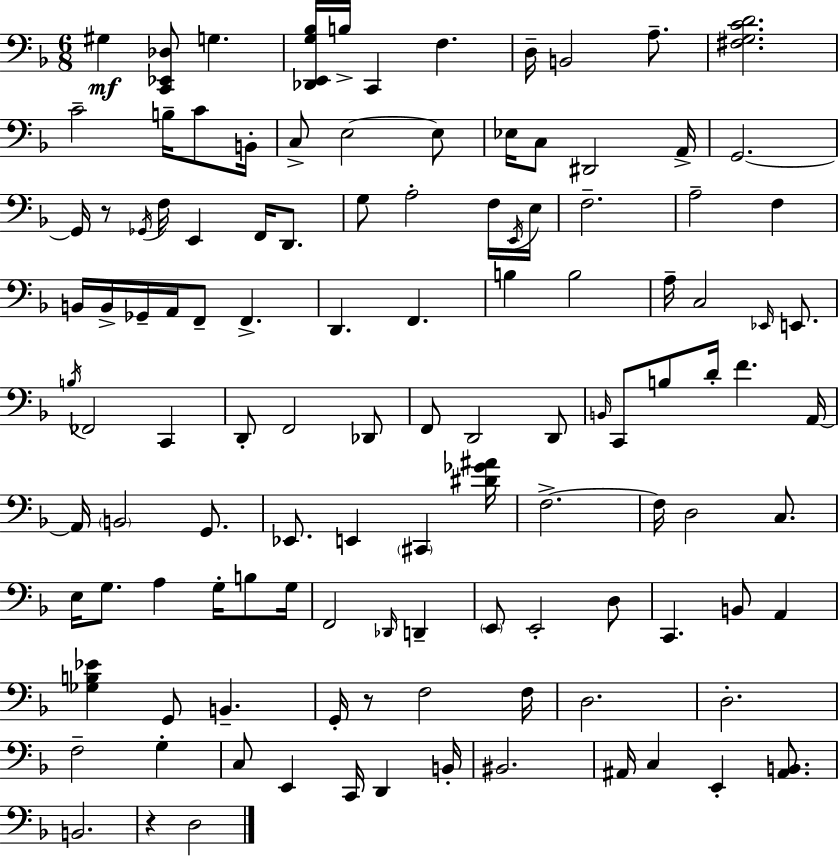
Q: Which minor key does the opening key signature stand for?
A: D minor